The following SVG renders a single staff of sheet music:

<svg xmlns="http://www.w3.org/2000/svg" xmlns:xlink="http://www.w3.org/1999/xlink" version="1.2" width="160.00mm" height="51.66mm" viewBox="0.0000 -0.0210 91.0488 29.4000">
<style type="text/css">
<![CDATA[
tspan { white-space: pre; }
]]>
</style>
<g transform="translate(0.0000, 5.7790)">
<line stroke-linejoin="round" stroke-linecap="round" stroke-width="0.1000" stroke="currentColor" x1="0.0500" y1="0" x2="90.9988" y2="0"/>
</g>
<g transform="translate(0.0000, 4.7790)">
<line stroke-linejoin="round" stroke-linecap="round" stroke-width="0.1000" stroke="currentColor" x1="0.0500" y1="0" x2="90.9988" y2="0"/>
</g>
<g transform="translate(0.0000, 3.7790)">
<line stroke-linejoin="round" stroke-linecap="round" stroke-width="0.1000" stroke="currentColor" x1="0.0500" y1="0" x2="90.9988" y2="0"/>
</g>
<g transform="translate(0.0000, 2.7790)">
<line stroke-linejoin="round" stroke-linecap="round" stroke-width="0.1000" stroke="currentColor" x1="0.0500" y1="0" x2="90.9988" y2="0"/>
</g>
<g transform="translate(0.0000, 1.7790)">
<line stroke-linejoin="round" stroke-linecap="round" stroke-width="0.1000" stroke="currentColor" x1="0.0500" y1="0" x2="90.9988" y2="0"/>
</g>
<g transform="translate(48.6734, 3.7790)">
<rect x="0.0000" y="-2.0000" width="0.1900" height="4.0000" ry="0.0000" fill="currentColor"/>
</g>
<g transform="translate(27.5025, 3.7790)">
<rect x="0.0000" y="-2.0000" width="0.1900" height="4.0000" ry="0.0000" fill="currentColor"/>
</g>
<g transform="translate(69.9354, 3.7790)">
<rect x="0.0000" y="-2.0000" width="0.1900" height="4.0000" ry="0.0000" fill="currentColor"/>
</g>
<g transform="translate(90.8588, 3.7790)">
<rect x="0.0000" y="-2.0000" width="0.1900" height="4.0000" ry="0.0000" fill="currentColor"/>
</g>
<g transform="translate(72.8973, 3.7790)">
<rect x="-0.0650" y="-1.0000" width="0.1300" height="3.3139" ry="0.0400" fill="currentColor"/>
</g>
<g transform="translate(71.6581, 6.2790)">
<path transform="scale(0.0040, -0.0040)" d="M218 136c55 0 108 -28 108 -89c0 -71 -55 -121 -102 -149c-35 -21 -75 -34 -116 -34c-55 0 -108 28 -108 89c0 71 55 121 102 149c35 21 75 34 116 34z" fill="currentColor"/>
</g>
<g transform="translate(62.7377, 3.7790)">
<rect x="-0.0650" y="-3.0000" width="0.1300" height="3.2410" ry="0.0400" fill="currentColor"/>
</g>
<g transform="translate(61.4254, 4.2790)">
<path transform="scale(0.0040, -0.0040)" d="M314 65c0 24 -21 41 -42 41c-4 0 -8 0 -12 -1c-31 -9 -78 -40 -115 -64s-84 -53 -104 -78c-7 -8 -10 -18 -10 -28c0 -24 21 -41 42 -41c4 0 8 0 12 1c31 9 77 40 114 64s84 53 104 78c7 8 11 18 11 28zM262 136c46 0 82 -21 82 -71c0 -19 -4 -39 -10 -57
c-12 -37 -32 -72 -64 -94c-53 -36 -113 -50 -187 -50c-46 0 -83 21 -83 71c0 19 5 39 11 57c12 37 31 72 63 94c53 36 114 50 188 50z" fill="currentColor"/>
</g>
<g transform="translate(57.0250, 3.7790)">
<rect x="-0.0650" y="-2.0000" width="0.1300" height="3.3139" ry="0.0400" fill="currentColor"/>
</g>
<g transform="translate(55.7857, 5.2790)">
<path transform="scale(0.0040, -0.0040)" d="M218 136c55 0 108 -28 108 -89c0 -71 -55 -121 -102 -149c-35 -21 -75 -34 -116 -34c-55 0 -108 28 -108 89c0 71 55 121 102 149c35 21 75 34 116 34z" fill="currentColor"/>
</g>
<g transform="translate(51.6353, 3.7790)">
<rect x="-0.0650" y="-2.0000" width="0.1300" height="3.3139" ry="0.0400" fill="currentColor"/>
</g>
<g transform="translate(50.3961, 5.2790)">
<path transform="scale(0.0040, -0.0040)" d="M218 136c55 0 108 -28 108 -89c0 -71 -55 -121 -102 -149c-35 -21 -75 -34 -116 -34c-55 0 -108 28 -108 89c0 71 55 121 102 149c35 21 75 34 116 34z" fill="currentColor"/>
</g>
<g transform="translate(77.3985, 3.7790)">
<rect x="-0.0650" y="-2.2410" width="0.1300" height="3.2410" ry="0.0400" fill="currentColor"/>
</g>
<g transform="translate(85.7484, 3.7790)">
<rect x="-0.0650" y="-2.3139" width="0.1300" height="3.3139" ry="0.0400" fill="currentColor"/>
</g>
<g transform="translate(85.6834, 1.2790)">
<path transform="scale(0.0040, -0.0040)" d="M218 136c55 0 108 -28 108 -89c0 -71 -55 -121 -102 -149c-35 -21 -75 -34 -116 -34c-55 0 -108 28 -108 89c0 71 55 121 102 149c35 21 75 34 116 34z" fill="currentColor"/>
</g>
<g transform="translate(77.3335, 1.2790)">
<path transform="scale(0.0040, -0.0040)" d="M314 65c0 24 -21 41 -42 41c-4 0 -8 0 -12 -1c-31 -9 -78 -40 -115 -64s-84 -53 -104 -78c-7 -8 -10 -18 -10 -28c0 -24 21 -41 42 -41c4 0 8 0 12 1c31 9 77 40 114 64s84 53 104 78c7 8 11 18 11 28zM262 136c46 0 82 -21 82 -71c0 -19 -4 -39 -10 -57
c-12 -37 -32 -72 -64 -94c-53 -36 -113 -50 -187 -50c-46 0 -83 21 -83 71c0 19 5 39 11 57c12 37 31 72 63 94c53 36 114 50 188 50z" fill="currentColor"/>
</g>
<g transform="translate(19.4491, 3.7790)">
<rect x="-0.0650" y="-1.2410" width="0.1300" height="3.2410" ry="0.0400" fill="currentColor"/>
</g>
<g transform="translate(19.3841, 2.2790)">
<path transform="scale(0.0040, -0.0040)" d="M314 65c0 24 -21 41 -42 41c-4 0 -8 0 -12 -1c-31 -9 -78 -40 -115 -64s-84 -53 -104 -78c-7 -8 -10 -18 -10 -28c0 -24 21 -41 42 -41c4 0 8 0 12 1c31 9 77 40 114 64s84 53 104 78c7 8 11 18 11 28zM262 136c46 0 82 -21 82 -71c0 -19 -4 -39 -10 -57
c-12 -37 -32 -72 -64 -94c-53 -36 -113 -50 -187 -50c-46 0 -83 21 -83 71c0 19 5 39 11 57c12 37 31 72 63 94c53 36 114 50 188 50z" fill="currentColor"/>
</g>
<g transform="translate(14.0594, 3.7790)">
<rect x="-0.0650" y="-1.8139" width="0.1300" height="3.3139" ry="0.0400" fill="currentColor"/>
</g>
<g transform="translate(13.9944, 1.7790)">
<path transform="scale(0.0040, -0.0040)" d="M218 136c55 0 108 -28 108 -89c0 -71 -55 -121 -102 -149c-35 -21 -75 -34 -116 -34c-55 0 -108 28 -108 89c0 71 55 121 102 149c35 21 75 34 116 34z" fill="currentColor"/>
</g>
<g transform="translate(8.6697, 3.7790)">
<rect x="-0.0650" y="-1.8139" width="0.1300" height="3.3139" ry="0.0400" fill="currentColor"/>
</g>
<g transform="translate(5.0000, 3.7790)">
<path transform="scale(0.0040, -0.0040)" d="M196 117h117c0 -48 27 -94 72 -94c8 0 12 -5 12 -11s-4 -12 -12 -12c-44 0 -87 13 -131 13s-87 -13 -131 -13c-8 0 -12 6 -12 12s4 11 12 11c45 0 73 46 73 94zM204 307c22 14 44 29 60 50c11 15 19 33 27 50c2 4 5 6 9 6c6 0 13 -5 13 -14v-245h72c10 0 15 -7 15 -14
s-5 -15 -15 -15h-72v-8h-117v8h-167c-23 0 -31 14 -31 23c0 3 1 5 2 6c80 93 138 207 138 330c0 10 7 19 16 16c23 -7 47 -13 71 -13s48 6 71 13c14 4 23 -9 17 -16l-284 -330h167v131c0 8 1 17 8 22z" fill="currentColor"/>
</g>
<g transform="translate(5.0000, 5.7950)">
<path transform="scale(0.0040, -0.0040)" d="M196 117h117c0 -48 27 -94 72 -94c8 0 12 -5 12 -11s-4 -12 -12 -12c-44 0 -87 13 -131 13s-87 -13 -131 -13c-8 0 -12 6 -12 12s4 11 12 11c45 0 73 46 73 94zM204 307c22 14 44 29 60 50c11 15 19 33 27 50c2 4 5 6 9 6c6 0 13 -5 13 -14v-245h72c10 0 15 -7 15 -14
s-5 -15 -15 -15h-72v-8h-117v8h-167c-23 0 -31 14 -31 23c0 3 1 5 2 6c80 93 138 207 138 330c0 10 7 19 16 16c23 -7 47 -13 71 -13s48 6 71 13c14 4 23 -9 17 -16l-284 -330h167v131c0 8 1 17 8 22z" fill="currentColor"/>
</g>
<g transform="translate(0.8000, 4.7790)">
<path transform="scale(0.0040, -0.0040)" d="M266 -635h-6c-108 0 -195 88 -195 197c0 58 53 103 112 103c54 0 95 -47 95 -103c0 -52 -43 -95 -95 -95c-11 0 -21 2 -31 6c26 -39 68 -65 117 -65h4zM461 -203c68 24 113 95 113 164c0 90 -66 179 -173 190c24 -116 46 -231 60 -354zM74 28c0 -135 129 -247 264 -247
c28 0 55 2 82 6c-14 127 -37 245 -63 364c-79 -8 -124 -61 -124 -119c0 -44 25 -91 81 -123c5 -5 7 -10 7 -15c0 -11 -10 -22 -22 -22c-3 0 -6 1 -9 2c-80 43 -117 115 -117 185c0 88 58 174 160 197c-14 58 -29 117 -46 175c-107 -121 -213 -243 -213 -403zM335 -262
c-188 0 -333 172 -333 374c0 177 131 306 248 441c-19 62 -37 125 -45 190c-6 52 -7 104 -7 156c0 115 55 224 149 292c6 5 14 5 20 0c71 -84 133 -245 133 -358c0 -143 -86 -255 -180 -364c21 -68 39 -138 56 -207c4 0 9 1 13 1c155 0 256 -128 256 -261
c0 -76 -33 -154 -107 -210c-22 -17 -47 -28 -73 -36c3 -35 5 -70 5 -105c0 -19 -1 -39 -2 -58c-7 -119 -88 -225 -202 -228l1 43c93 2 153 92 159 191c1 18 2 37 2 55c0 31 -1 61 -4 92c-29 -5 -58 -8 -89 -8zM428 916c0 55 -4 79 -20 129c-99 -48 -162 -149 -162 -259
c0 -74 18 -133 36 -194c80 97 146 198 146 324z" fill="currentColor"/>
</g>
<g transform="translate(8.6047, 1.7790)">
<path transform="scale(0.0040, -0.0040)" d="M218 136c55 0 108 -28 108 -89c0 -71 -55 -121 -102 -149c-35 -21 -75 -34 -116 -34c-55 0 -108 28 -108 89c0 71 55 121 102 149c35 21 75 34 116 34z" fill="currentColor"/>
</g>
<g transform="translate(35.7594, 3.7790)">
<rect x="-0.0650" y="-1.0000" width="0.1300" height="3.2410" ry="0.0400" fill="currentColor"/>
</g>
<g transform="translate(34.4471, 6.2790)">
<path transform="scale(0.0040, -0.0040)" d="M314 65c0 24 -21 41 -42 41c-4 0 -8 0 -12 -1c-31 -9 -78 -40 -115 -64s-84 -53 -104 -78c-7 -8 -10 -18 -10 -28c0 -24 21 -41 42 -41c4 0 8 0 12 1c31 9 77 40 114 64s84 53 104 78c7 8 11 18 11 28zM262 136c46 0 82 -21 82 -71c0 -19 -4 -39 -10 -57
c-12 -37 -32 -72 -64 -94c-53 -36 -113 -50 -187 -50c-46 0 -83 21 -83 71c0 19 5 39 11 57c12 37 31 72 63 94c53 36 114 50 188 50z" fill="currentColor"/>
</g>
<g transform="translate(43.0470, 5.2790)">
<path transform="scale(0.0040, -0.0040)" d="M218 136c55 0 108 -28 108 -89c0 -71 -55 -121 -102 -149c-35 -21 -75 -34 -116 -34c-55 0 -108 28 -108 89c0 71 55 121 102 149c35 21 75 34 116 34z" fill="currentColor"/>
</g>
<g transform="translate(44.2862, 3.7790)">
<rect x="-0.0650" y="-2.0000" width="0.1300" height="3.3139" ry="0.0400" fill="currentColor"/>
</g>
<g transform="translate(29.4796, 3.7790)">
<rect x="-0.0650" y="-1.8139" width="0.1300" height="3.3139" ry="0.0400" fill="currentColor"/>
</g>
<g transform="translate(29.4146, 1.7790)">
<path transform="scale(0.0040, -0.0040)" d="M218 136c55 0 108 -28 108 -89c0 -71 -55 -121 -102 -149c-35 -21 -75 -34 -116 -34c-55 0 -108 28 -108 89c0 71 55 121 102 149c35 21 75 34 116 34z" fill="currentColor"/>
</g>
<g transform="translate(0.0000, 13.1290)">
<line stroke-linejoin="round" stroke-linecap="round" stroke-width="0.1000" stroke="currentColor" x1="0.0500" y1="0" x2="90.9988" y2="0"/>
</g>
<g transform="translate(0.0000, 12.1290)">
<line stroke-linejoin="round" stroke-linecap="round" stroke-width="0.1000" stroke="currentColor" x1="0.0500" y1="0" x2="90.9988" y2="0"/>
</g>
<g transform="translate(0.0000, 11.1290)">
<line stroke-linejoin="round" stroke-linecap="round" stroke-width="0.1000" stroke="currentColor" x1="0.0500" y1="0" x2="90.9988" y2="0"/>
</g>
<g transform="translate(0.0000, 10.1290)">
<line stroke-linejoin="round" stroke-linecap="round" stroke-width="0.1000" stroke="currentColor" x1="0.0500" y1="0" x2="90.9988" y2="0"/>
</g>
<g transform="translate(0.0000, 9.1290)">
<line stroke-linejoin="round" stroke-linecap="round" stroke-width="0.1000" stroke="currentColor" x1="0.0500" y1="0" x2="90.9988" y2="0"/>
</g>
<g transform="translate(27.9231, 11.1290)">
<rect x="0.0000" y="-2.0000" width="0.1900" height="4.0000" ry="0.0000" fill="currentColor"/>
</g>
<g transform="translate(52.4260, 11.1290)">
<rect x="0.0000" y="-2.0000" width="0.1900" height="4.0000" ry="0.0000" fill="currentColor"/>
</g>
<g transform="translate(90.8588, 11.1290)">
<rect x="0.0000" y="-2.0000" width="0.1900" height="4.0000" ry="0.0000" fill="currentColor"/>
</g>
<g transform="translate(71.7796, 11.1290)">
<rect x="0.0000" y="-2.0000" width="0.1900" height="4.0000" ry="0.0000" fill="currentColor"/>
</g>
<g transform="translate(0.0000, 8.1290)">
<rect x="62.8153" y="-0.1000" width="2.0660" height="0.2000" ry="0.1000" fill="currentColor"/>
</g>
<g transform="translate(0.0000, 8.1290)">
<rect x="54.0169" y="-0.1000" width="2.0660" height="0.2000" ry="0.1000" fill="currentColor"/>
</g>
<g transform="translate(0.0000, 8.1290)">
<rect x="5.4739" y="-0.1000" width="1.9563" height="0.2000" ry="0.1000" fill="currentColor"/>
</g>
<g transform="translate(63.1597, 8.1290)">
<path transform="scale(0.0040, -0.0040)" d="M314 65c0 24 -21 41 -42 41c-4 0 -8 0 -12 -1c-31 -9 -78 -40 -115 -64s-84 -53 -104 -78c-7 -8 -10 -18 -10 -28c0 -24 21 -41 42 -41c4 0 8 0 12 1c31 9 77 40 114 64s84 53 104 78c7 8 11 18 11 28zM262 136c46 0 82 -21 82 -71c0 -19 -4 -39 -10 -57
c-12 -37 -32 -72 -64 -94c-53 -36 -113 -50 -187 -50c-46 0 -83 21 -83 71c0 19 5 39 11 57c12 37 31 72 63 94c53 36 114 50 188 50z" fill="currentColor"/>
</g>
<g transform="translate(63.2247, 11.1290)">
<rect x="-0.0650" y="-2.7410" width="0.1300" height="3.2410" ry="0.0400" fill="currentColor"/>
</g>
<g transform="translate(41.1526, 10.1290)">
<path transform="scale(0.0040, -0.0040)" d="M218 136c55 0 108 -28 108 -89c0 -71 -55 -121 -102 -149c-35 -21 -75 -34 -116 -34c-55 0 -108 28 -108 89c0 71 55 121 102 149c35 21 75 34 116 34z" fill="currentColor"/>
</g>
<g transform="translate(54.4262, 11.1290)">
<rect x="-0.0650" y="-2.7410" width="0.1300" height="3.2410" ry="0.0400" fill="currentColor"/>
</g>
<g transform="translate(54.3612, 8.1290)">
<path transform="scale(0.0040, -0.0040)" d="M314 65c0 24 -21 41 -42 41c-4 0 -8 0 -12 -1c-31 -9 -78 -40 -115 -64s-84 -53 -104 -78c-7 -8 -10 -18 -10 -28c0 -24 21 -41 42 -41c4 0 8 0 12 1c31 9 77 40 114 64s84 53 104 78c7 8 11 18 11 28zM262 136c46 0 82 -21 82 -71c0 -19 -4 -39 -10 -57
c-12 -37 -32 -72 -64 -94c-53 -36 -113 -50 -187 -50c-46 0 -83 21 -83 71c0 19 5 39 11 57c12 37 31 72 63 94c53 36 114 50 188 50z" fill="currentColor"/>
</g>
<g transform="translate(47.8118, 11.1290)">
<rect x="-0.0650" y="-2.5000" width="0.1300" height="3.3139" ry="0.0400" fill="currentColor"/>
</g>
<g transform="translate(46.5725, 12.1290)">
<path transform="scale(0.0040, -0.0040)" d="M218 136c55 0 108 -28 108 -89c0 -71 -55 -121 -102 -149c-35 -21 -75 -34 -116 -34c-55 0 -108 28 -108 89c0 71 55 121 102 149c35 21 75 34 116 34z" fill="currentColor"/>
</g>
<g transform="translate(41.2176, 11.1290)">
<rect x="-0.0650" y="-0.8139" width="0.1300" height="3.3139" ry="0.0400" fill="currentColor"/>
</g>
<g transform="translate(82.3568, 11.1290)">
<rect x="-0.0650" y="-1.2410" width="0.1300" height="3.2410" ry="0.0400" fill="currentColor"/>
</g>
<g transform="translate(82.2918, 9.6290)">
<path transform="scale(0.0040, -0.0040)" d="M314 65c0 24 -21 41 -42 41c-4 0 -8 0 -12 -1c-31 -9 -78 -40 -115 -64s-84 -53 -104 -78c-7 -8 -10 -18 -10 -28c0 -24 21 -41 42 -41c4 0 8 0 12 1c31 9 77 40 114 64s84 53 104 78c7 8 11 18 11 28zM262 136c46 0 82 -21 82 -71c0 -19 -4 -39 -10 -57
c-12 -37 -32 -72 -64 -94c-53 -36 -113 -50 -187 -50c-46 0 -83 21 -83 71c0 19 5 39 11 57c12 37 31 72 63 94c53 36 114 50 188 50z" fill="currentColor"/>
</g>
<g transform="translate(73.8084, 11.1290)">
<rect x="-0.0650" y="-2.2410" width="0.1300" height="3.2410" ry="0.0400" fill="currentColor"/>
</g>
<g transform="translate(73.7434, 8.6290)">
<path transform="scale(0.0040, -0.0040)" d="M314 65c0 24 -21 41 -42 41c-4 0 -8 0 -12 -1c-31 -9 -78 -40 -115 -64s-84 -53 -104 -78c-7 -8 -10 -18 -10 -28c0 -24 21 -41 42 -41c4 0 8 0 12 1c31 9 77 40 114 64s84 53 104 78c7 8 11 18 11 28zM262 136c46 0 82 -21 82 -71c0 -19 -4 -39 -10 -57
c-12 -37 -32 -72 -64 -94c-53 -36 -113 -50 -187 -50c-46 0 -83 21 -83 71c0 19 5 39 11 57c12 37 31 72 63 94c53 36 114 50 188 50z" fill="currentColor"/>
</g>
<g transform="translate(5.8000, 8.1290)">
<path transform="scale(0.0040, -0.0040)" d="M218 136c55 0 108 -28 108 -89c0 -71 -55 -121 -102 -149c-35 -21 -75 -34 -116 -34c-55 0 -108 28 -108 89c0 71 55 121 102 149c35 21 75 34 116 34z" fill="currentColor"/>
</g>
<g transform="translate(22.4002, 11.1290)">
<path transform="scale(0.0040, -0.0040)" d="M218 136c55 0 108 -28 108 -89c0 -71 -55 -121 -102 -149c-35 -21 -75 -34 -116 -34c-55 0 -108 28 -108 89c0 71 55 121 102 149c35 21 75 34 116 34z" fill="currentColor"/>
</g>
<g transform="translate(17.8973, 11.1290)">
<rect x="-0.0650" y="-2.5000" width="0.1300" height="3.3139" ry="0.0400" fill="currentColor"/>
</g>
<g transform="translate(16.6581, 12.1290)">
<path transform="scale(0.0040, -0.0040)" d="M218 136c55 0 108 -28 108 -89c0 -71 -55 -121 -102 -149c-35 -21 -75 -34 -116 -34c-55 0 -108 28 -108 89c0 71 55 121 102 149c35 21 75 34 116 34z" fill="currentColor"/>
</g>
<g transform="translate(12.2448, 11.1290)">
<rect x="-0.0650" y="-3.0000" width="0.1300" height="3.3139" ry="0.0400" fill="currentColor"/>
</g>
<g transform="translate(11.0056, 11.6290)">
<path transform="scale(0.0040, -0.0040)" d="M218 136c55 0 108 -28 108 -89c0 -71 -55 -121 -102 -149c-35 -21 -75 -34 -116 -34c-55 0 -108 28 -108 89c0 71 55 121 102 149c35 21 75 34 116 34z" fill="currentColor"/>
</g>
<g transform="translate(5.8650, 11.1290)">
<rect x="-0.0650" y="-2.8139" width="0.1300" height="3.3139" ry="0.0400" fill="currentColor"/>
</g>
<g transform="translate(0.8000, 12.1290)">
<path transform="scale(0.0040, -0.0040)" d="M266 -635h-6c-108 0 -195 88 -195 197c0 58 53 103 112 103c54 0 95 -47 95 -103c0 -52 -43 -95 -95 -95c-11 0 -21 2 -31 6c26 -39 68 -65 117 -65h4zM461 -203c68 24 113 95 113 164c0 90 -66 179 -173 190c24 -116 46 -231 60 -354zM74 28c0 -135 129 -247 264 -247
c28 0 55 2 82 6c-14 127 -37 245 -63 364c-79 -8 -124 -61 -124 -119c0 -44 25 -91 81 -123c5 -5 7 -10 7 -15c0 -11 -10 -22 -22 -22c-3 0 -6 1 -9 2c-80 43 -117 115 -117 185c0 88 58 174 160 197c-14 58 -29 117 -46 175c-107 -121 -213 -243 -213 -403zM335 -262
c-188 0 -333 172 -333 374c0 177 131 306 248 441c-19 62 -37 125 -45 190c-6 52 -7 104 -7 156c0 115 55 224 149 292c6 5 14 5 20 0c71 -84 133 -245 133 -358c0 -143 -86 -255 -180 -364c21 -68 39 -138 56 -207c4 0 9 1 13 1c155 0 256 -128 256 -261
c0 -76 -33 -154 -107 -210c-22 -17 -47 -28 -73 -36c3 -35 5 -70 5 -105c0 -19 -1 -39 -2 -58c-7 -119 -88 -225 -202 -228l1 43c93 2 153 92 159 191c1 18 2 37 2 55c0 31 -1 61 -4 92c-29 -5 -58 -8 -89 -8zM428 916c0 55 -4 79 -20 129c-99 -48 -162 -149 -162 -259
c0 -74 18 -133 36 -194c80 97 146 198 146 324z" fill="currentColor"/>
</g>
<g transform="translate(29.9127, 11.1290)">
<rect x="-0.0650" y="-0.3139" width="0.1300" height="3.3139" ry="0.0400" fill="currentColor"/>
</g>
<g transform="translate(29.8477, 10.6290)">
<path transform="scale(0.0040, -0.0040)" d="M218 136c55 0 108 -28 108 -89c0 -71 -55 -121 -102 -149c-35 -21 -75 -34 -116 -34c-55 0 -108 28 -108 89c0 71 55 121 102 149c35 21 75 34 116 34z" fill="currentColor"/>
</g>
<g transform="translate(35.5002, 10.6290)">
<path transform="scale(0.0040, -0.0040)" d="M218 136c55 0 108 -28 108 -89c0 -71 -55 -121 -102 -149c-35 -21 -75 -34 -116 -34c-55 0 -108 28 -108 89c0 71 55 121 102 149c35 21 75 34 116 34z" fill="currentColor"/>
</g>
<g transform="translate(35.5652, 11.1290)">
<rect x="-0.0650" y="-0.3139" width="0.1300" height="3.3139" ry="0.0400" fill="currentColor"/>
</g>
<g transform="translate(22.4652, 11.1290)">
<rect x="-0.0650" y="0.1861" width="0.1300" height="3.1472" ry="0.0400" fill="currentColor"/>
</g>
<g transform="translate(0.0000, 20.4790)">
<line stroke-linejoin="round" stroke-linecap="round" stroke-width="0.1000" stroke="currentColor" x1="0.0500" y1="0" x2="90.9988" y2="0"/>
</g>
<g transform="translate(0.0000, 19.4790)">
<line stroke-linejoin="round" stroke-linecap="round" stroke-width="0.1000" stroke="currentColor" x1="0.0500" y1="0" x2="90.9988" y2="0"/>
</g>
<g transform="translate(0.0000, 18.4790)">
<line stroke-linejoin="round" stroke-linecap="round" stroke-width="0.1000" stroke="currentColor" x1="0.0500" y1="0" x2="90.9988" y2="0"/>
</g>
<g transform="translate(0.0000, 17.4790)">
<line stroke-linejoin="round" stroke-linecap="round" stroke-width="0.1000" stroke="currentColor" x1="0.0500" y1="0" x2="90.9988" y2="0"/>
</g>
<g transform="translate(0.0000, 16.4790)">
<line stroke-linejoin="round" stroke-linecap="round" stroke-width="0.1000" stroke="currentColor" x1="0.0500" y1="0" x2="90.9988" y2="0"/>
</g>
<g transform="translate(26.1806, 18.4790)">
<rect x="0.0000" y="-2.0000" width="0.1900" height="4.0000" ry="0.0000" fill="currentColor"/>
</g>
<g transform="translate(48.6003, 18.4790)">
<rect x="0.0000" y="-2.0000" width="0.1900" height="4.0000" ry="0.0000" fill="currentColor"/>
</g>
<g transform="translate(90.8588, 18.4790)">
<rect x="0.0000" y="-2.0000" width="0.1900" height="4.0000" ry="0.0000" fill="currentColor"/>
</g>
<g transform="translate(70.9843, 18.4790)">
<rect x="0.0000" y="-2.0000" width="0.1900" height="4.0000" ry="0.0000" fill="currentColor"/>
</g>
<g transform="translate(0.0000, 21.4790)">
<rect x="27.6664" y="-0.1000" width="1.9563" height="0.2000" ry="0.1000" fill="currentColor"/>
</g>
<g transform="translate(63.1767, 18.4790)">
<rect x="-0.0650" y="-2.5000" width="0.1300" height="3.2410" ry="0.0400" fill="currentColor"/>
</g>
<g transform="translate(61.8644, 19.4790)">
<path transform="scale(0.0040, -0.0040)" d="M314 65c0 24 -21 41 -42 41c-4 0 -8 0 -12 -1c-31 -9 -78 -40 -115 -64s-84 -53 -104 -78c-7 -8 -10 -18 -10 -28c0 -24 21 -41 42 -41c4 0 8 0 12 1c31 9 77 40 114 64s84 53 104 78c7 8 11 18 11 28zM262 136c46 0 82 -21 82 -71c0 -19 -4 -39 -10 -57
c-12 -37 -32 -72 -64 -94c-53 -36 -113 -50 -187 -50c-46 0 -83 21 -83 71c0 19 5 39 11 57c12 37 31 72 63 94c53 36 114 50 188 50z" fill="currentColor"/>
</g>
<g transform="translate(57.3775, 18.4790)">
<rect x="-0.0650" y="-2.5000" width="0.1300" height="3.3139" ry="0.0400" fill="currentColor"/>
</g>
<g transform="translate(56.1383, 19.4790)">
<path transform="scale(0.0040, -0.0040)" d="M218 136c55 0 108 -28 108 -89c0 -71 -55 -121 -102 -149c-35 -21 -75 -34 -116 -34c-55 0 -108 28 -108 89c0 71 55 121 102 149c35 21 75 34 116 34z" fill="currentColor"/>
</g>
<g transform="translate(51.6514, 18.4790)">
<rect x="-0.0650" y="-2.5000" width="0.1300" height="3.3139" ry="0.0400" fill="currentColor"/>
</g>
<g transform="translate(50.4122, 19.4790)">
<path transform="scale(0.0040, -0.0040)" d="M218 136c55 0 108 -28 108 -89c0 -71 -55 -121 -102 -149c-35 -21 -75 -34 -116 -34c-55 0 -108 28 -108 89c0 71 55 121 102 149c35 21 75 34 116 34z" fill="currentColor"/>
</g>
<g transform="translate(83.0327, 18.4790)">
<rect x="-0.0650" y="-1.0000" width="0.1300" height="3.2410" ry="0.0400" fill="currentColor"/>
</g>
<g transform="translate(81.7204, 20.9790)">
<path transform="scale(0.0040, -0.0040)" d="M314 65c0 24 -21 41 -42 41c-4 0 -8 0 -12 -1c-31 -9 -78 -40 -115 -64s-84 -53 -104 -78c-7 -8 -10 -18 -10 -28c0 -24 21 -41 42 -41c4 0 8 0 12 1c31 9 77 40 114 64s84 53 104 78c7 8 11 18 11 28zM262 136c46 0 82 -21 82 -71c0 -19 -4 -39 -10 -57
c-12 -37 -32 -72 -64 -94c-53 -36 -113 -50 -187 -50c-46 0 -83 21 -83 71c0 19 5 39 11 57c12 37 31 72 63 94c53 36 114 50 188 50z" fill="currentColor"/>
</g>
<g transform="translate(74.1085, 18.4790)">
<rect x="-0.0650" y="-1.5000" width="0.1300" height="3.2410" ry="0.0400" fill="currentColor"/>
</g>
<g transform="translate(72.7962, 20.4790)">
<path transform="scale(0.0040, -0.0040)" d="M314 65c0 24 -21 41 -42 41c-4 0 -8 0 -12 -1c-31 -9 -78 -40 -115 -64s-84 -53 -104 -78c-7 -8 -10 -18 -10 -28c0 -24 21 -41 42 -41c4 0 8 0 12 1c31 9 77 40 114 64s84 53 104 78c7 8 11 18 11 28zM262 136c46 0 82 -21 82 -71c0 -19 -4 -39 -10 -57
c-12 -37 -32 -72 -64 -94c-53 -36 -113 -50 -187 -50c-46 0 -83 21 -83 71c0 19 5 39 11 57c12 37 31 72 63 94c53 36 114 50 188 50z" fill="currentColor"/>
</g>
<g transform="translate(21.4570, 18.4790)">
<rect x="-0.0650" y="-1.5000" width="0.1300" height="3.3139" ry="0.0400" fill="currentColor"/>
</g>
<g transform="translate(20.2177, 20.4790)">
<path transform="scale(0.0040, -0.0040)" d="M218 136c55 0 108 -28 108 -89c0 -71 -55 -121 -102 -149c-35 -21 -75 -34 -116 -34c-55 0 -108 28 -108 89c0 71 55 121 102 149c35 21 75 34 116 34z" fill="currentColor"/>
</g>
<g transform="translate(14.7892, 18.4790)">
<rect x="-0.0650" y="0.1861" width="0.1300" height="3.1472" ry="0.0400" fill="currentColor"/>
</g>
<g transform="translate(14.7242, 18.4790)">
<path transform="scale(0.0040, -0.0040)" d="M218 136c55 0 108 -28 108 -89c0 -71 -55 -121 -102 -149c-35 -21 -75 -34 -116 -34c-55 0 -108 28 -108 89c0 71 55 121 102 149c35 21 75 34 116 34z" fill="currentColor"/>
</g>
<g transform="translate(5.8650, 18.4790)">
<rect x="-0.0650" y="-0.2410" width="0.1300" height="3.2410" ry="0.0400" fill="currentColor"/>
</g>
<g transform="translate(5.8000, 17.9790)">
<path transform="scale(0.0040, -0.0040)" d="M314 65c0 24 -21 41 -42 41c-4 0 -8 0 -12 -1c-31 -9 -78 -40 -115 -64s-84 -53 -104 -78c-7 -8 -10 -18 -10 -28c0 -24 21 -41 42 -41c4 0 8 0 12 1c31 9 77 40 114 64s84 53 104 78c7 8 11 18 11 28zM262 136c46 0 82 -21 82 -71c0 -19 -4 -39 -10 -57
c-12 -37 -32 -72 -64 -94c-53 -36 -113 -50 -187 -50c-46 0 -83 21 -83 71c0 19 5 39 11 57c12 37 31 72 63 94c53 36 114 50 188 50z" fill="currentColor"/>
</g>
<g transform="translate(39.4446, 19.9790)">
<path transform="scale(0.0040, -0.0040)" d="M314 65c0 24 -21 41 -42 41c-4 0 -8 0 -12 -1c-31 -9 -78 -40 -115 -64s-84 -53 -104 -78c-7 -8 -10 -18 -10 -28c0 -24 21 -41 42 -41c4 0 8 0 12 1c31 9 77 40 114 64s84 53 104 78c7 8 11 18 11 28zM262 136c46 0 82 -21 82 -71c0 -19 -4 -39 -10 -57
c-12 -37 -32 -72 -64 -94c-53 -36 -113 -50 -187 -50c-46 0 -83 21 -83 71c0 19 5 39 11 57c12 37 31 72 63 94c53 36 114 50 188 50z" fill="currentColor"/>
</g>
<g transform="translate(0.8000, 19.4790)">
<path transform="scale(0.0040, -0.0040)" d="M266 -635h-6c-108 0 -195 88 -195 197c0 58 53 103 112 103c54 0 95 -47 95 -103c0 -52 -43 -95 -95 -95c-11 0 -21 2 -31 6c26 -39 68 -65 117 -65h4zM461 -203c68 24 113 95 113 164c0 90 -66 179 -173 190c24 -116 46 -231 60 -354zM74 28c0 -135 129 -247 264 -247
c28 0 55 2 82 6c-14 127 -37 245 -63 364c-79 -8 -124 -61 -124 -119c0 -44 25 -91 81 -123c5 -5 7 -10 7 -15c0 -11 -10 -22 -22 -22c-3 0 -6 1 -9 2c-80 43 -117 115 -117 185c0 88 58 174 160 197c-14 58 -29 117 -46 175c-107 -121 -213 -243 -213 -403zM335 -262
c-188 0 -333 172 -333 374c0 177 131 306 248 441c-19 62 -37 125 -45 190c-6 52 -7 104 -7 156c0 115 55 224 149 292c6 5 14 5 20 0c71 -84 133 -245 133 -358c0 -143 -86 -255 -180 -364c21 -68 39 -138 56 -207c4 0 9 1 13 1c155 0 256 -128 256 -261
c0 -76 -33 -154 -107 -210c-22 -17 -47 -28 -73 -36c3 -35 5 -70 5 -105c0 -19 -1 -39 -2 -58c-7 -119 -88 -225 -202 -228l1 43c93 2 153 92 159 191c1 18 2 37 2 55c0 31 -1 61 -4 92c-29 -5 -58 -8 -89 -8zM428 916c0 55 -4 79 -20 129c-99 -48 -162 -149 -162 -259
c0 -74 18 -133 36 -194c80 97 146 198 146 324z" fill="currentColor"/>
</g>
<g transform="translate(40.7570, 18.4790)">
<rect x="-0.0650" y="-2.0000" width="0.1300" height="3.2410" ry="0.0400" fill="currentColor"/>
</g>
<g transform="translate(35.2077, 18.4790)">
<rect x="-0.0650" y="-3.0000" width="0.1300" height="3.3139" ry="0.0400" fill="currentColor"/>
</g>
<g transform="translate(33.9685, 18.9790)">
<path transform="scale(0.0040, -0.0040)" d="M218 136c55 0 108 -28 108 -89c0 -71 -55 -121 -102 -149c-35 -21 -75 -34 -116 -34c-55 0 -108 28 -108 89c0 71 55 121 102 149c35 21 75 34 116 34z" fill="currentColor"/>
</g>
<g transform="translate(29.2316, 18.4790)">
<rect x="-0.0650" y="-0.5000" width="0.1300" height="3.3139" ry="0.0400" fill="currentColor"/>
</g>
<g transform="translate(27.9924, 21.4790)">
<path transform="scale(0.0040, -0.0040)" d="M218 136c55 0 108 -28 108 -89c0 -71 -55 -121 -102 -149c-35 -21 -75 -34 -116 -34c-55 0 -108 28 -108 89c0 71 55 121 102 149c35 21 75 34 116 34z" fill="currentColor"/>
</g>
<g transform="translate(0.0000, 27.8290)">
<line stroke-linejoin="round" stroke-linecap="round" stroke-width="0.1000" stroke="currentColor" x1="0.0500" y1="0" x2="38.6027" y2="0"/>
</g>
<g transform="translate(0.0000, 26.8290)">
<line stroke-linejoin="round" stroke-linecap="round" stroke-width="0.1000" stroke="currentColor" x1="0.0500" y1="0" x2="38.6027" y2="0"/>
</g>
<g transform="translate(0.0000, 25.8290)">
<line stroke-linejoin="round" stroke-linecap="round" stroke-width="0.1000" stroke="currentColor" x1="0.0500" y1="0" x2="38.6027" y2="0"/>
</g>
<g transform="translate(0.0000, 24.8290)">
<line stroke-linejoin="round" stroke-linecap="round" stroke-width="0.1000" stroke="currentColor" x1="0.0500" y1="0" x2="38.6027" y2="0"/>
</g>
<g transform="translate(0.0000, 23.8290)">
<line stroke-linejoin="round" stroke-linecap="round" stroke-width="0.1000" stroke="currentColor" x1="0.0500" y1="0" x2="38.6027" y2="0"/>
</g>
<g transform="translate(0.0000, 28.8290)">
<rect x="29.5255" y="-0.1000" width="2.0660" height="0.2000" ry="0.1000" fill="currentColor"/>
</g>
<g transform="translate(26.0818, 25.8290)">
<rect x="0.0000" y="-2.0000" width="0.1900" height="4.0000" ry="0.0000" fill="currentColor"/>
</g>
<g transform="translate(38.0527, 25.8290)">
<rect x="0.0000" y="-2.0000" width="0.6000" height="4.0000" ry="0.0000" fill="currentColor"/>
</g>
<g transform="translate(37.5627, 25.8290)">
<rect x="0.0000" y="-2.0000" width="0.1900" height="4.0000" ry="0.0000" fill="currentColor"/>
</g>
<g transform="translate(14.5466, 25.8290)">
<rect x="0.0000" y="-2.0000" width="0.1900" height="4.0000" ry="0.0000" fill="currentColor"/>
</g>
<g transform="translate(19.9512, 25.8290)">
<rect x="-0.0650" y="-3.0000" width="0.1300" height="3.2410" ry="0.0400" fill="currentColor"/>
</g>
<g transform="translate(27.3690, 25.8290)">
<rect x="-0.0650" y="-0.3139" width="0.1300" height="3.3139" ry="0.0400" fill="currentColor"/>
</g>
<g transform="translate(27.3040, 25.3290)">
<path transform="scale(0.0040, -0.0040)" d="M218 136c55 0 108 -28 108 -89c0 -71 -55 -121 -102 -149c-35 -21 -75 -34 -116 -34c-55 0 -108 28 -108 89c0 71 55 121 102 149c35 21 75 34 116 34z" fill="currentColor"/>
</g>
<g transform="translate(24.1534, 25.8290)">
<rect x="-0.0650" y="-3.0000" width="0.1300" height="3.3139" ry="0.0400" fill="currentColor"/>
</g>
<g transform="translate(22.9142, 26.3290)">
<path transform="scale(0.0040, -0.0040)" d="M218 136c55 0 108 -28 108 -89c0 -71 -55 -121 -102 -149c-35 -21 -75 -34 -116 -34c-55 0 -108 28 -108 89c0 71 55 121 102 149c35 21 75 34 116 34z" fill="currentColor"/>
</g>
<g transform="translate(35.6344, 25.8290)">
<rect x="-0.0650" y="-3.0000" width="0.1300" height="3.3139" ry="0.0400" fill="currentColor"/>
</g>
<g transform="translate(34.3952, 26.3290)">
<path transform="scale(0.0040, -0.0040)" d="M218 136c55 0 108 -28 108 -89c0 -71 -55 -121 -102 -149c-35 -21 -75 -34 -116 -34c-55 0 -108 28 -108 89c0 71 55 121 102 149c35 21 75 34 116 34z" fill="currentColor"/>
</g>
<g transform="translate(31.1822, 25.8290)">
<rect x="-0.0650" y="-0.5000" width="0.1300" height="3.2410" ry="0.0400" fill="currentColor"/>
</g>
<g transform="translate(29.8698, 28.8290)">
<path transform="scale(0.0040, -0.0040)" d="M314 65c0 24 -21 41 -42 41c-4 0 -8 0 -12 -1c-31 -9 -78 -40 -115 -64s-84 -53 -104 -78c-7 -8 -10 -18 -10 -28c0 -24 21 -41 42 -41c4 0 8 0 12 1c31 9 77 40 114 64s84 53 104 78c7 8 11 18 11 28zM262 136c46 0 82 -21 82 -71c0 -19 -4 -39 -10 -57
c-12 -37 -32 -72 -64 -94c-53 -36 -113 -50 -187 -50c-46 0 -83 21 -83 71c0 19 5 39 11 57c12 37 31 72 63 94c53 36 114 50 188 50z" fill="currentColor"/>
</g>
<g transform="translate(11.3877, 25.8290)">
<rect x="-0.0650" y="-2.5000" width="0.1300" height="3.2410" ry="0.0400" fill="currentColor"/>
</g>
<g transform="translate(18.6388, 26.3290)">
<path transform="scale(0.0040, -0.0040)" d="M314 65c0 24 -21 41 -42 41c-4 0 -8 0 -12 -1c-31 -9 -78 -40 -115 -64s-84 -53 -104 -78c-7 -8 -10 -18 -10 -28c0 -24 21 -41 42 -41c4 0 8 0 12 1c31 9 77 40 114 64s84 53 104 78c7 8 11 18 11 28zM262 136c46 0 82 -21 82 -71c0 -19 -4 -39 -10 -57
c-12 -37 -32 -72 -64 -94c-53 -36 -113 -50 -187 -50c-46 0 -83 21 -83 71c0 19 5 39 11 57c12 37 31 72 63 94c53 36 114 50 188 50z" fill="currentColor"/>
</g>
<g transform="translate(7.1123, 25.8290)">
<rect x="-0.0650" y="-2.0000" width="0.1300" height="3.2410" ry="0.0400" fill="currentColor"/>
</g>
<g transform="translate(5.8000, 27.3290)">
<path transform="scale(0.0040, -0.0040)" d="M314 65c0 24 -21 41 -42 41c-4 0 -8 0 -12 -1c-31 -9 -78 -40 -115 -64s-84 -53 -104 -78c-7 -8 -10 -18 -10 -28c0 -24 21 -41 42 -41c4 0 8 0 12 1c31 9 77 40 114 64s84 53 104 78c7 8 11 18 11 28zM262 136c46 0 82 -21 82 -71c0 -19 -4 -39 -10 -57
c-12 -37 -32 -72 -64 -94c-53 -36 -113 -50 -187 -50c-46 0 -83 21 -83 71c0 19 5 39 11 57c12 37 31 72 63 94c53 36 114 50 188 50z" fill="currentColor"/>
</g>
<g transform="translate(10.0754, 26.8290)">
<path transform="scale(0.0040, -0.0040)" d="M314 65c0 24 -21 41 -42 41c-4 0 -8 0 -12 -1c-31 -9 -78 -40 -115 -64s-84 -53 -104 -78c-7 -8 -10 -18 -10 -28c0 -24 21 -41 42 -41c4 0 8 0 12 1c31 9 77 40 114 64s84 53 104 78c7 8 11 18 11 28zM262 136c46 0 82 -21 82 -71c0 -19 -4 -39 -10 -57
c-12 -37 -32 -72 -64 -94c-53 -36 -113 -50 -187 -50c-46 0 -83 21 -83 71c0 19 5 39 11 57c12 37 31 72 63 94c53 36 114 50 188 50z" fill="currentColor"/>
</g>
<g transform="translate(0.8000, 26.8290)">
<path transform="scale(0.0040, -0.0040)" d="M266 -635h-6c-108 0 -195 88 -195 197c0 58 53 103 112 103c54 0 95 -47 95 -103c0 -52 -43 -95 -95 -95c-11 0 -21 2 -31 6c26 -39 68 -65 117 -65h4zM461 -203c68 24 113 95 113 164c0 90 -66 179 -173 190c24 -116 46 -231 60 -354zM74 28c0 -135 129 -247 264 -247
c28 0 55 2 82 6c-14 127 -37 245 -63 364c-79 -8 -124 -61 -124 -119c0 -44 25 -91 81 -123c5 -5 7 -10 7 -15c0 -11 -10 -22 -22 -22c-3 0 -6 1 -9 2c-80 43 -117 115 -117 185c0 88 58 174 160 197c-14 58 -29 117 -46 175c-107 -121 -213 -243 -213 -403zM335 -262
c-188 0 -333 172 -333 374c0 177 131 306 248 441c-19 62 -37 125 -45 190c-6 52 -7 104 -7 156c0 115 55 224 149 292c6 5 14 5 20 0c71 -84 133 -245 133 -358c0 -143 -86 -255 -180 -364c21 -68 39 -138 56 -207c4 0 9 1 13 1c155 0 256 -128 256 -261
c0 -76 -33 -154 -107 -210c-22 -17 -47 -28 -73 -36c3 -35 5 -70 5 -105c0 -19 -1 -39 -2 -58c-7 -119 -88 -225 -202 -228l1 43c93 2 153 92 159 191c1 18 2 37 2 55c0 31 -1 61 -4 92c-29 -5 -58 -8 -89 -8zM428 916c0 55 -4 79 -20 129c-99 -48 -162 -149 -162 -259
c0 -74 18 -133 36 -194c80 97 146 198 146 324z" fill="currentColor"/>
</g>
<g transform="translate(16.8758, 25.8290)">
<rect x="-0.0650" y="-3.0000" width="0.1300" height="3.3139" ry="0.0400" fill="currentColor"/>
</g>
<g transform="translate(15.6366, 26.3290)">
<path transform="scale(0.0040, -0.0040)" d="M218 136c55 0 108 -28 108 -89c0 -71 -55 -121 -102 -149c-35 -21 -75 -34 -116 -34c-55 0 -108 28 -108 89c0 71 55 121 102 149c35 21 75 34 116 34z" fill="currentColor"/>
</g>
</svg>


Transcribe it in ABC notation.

X:1
T:
M:4/4
L:1/8
K:C
f2 f2 e4 | f2 D4 F2 | F2 F2 A4 | D2 g4 g2 |
a2 A2 G2 B2 | c2 c2 d2 G2 | a4 a4 | g4 e4 |
c4 B2 E2 | C2 A2 F4 | G2 G2 G4 | E4 D4 |
F4 G4 | A2 A4 A2 | c2 C4 A2 |]